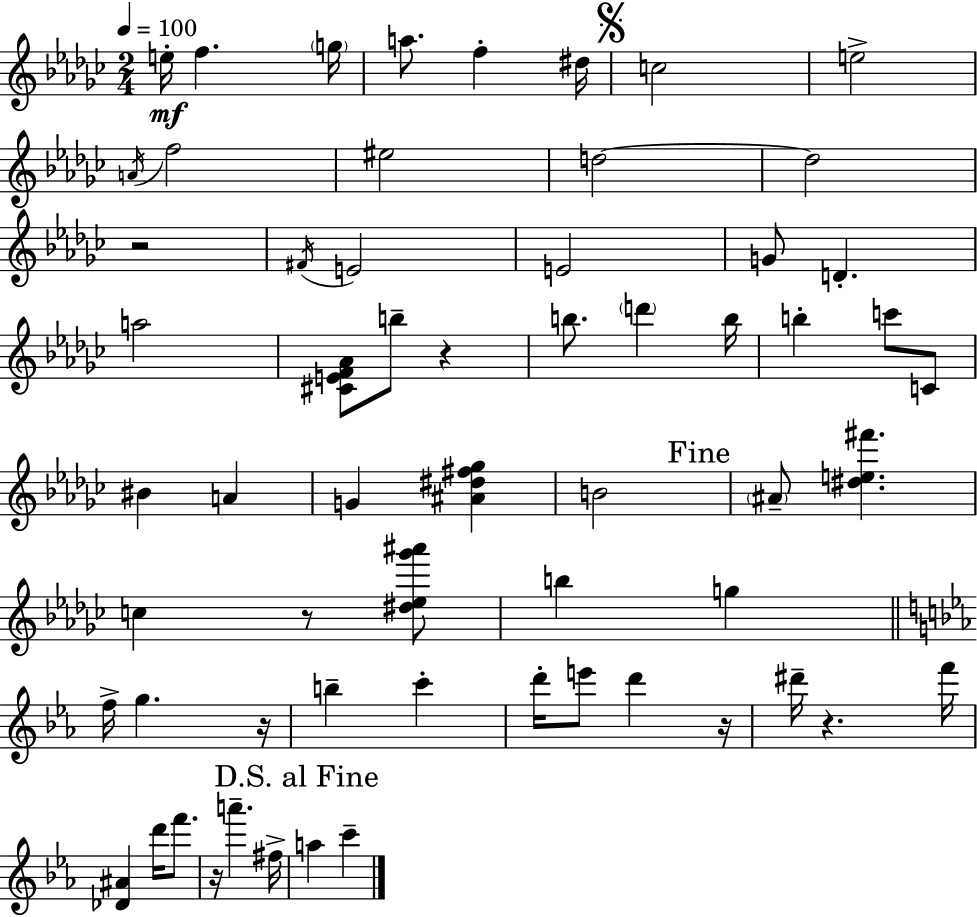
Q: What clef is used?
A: treble